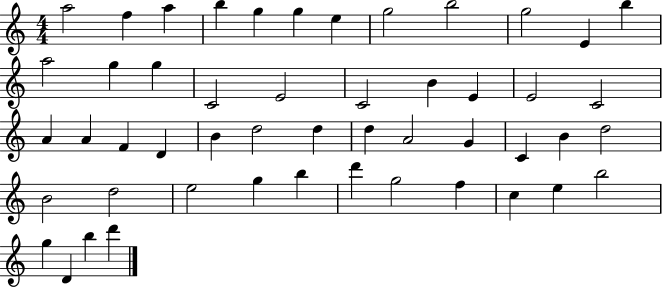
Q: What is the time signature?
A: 4/4